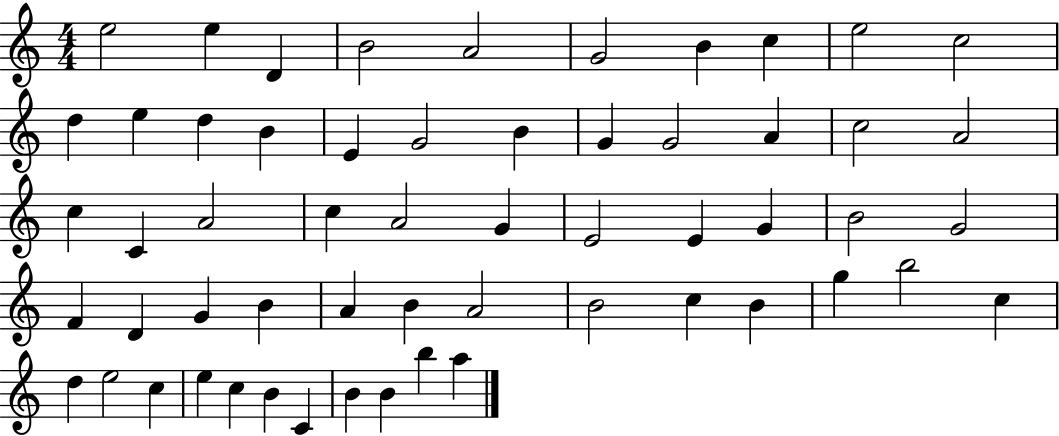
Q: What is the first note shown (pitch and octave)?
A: E5